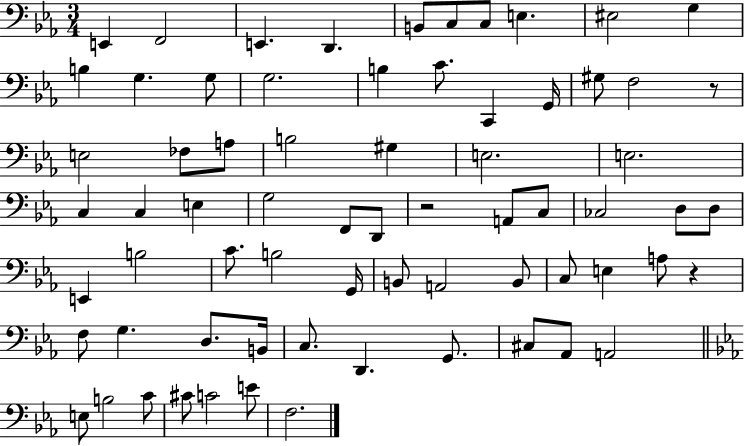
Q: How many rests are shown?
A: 3